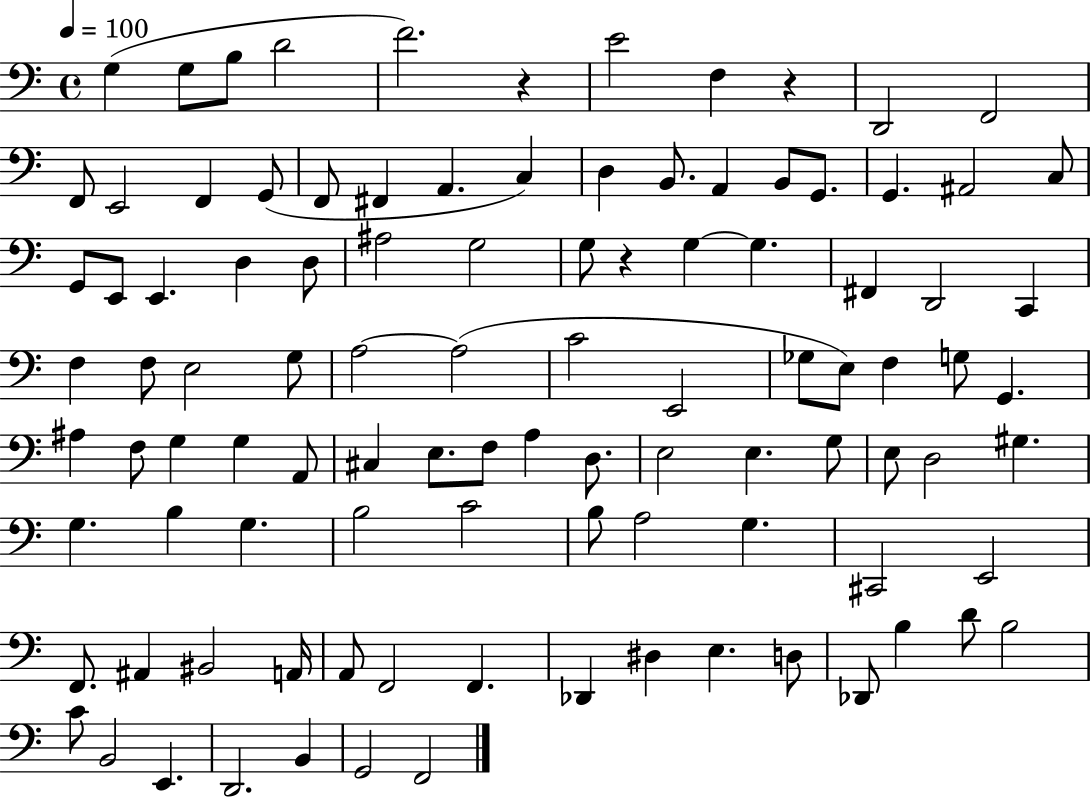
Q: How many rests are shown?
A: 3